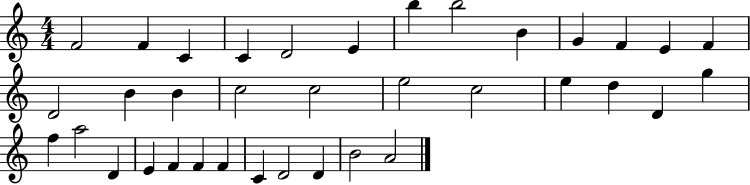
X:1
T:
M:4/4
L:1/8
K:C
F4 F2 C2 | C2 D4 E2 | b2 b4 B2 | G2 F2 E2 F2 |
D4 B2 B2 | c4 c4 | e4 c4 | e2 d2 D2 g2 |
f2 a4 D2 | E2 F2 F2 F2 | C2 D4 D2 | B4 A4 |]